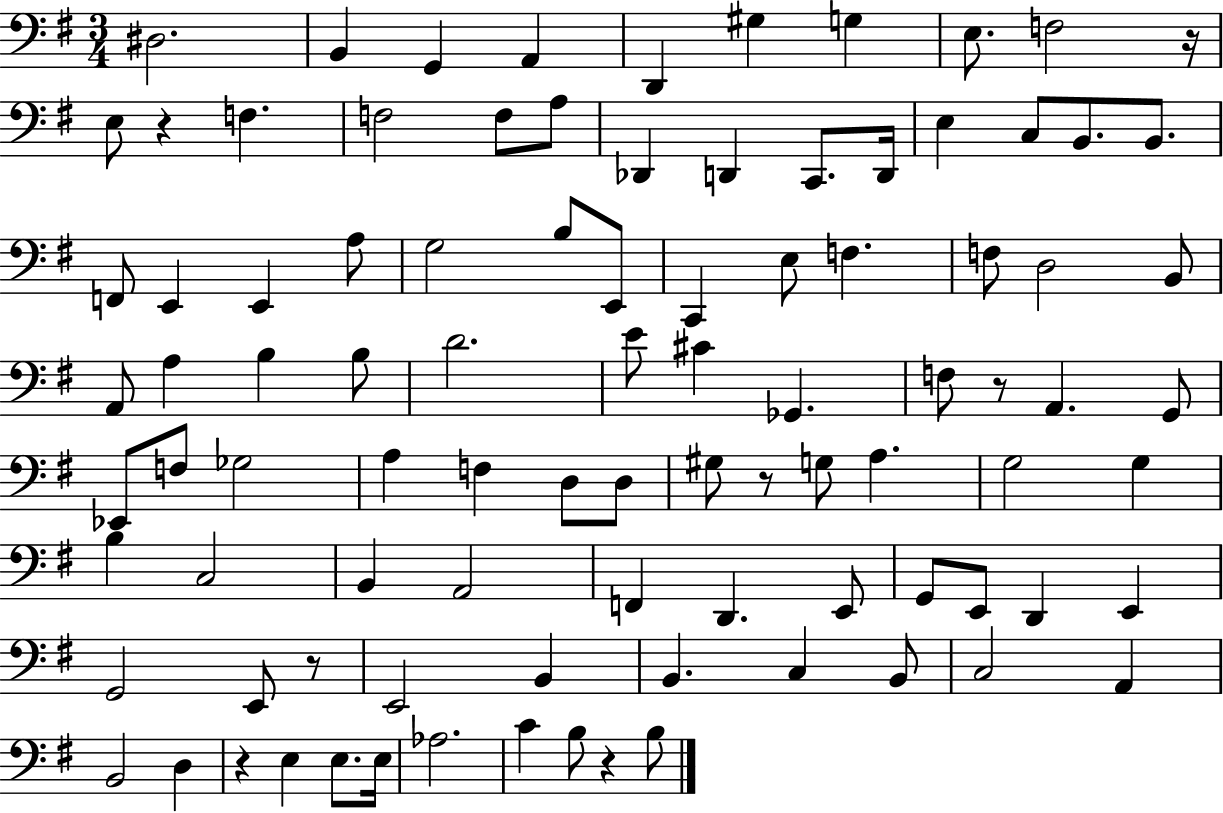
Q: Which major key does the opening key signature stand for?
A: G major